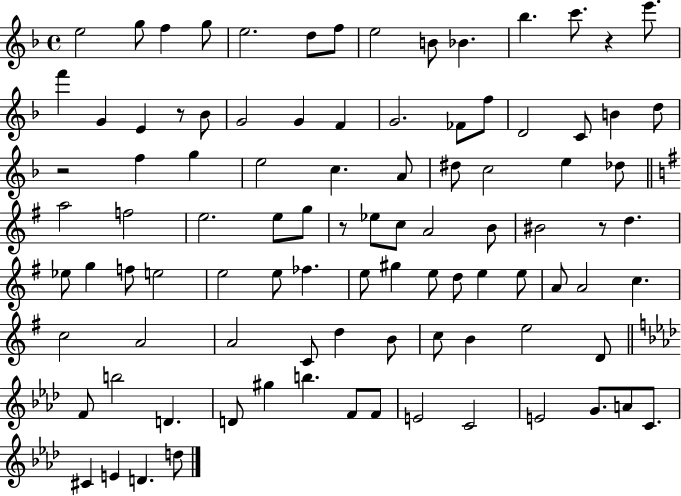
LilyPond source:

{
  \clef treble
  \time 4/4
  \defaultTimeSignature
  \key f \major
  e''2 g''8 f''4 g''8 | e''2. d''8 f''8 | e''2 b'8 bes'4. | bes''4. c'''8. r4 e'''8. | \break f'''4 g'4 e'4 r8 bes'8 | g'2 g'4 f'4 | g'2. fes'8 f''8 | d'2 c'8 b'4 d''8 | \break r2 f''4 g''4 | e''2 c''4. a'8 | dis''8 c''2 e''4 des''8 | \bar "||" \break \key g \major a''2 f''2 | e''2. e''8 g''8 | r8 ees''8 c''8 a'2 b'8 | bis'2 r8 d''4. | \break ees''8 g''4 f''8 e''2 | e''2 e''8 fes''4. | e''8 gis''4 e''8 d''8 e''4 e''8 | a'8 a'2 c''4. | \break c''2 a'2 | a'2 c'8 d''4 b'8 | c''8 b'4 e''2 d'8 | \bar "||" \break \key aes \major f'8 b''2 d'4. | d'8 gis''4 b''4. f'8 f'8 | e'2 c'2 | e'2 g'8. a'8 c'8. | \break cis'4 e'4 d'4. d''8 | \bar "|."
}